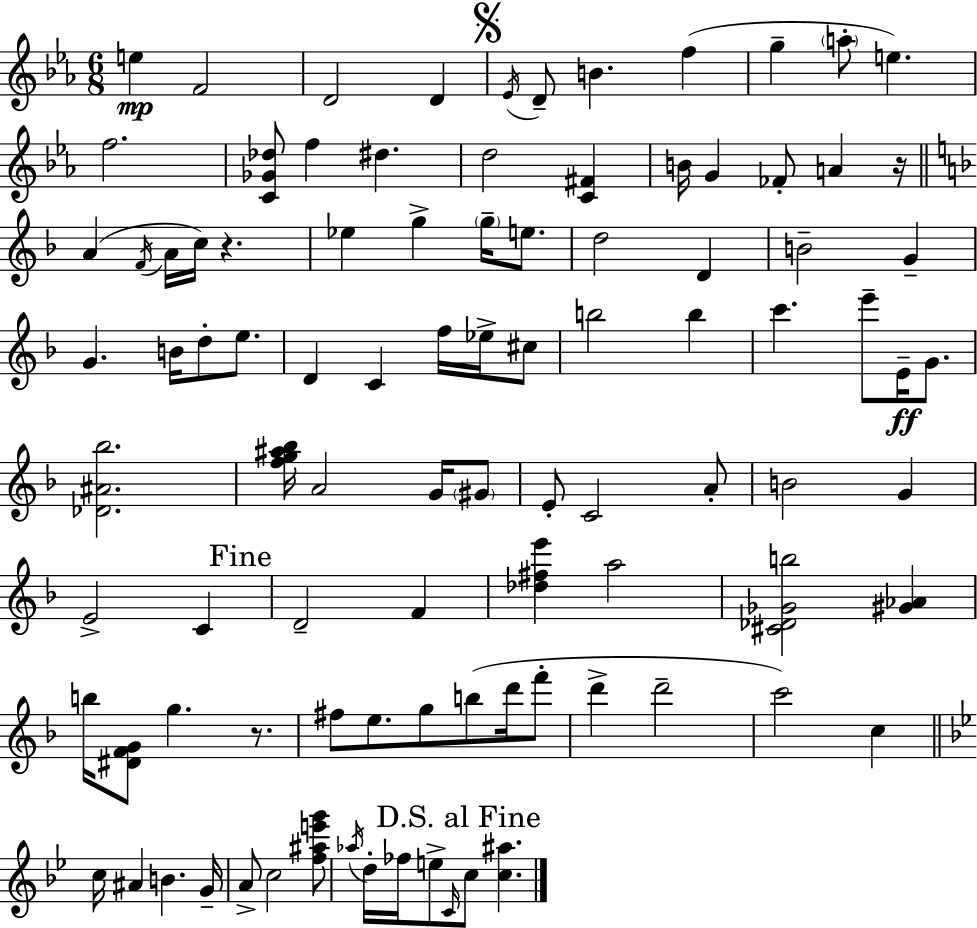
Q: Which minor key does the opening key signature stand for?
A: C minor